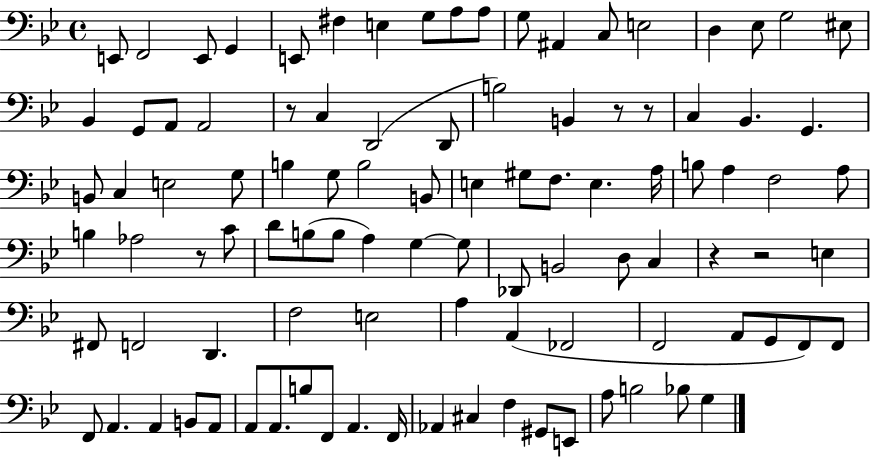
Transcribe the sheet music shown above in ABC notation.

X:1
T:
M:C
L:1/8
K:Bb clef=bass
=E,, F,,4 =E,, G,,2 | =E,, ^F,2 =E,2 G, A, A, | G, ^A,,2 C, =E,4 | D,2 E, G,4 ^E, |
B,,2 G,, A,, A,,4 | z C,2 (D,,4 D,, | =B,4) =B,,2 z z | C,2 B,,3 G,,3 |
=B,, C,2 =E,4 G, | =B,2 G, =B,4 =B,, | =E,2 ^G, F,3/2 =E,3 A,/2 | =B, A,2 F,4 A, |
=B,2 _A,4 z C | D (=B, =B, A,2) G,2- G, | _D,, =B,,4 =D, C,2 | z2 z4 =E,2 |
^F,, =F,,4 D,,3 | F,4 =E,4 | A,2 (A,,2 _F,,4 | F,,4 A,, G,, F,,) F,, |
F,, A,,3 A,,2 =B,, A,, | A,, A,,3/2 =B, F,, A,,3 F,,/2 | _A,,2 ^C,2 F,2 ^G,, =E,, | A, =B,4 _B, G,2 |]